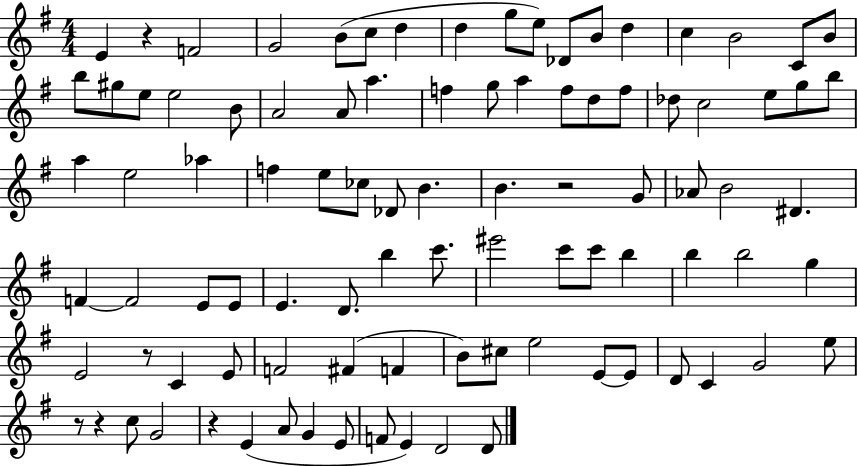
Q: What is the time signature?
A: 4/4